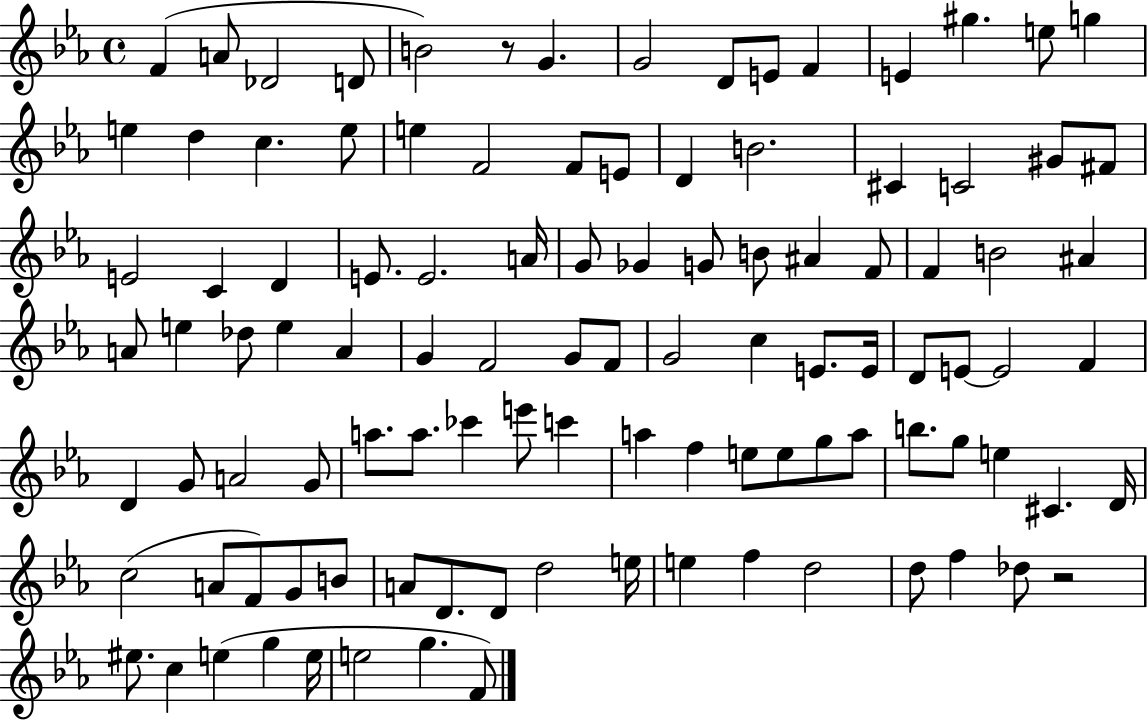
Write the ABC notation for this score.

X:1
T:
M:C
L:1/8
K:Eb
(F2 =A _D4 =D | =B4) z G3 | G4 D =E F2 | =E2 ^g3 =e =g2 |
=e2 d2 c3 =e | =e2 F4 F =E | D2 =B6 | ^C2 =C4 ^G ^F |
=E4 C2 D2 | =E3/2 =E6 =A/2 | G _G2 =G =B ^A2 F | F2 =B4 ^A2 |
=A =e2 _d =e2 =A2 | G2 F4 G F | G4 c2 =E3/2 =E/2 | D =E- =E4 F2 |
D2 G =A4 G | =a3/2 =a3/2 _c'2 =e' =c'2 | =a2 f2 =e =e g =a | =b3/2 g =e2 ^C3 D/2 |
(c4 =A F) G =B | =A D3/2 D d4 =e/2 | =e2 f2 d4 | d f2 _d z4 |
^e3/2 c2 (=e2 g2 =e/2 | =e4 g3 F) |]